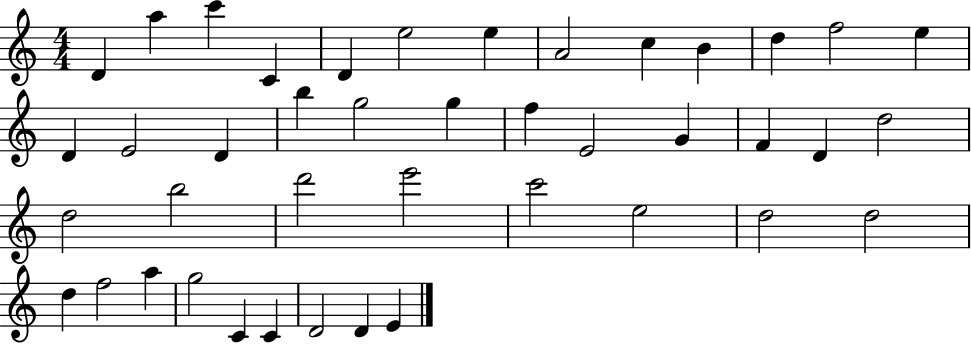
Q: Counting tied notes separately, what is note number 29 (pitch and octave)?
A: E6